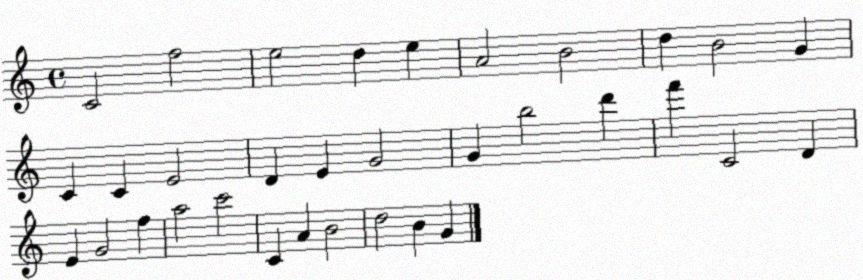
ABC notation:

X:1
T:
M:C
L:1/8
K:C
C4 f4 | e4 d2 e2 | A4 B4 | d2 B4 G2 |
C2 C2 E4 | D2 E2 G4 | G2 b4 d'2 | f'2 C4 D2 |
E2 G4 f2 | a4 c'4 | C2 A2 B4 | d4 B2 G2 |]